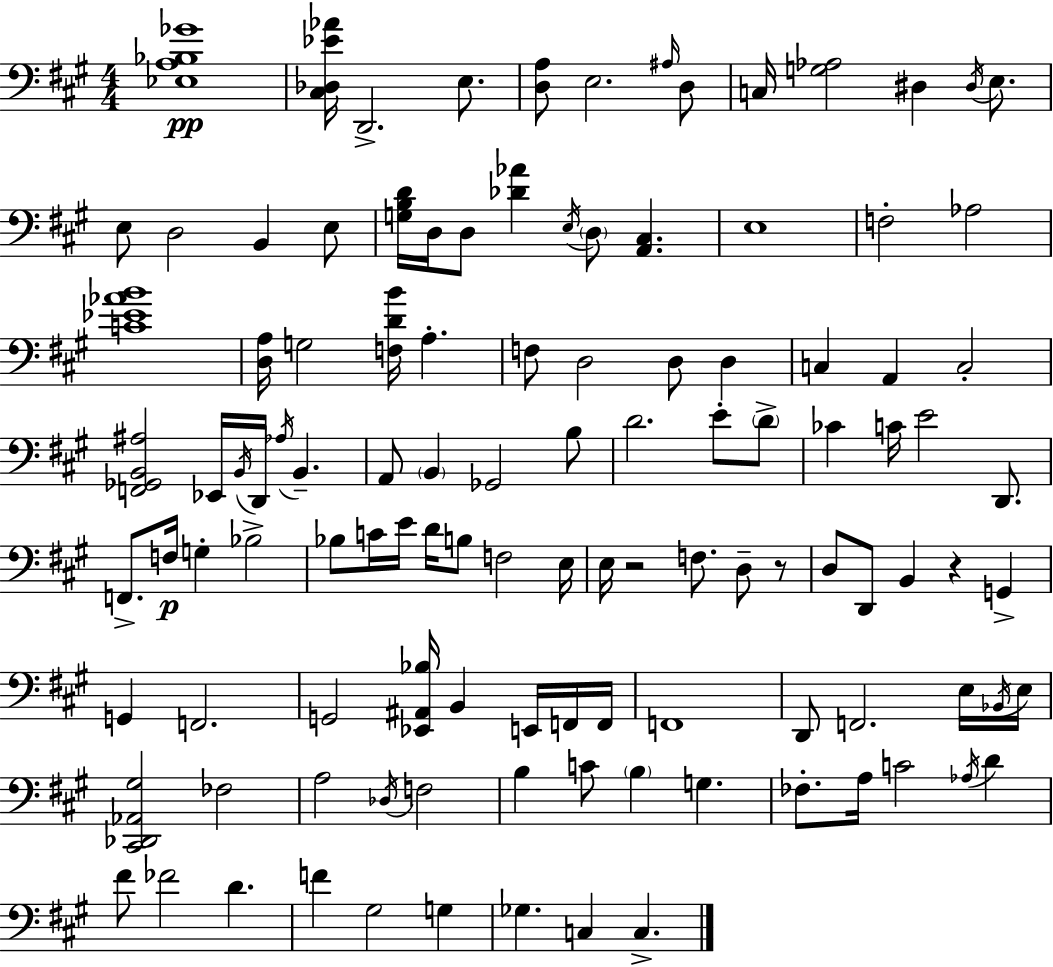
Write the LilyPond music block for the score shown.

{
  \clef bass
  \numericTimeSignature
  \time 4/4
  \key a \major
  <ees a bes ges'>1\pp | <cis des ees' aes'>16 d,2.-> e8. | <d a>8 e2. \grace { ais16 } d8 | c16 <g aes>2 dis4 \acciaccatura { dis16 } e8. | \break e8 d2 b,4 e8 | <g b d'>16 d16 d8 <des' aes'>4 \acciaccatura { e16 } \parenthesize d8 <a, cis>4. | e1 | f2-. aes2 | \break <c' ees' aes' b'>1 | <d a>16 g2 <f d' b'>16 a4.-. | f8 d2 d8 d4 | c4 a,4 c2-. | \break <f, ges, b, ais>2 ees,16 \acciaccatura { b,16 } d,16 \acciaccatura { aes16 } b,4.-- | a,8 \parenthesize b,4 ges,2 b8 | d'2. e'8-. \parenthesize d'8-> | ces'4 c'16 e'2 d,8. | \break f,8.-> f16\p g4-. bes2-> | bes8 c'16 e'16 d'16 b8 f2 e16 | e16 r2 f8. d8-- r8 | d8 d,8 b,4 r4 g,4-> | \break g,4 f,2. | g,2 <ees, ais, bes>16 b,4 e,16 f,16 f,16 | f,1 | d,8 f,2. e16 \acciaccatura { bes,16 } e16 | \break <cis, des, aes, gis>2 fes2 | a2 \acciaccatura { des16 } f2 | b4 c'8 \parenthesize b4 g4. | fes8.-. a16 c'2 \acciaccatura { aes16 } d'4 | \break fis'8 fes'2 d'4. | f'4 gis2 g4 | ges4. c4 c4.-> | \bar "|."
}